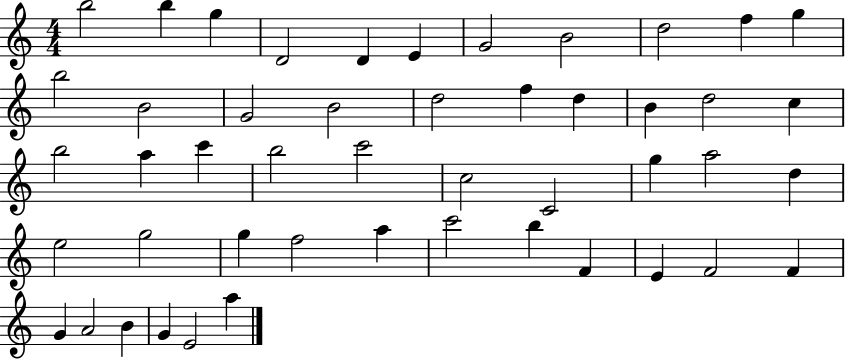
{
  \clef treble
  \numericTimeSignature
  \time 4/4
  \key c \major
  b''2 b''4 g''4 | d'2 d'4 e'4 | g'2 b'2 | d''2 f''4 g''4 | \break b''2 b'2 | g'2 b'2 | d''2 f''4 d''4 | b'4 d''2 c''4 | \break b''2 a''4 c'''4 | b''2 c'''2 | c''2 c'2 | g''4 a''2 d''4 | \break e''2 g''2 | g''4 f''2 a''4 | c'''2 b''4 f'4 | e'4 f'2 f'4 | \break g'4 a'2 b'4 | g'4 e'2 a''4 | \bar "|."
}